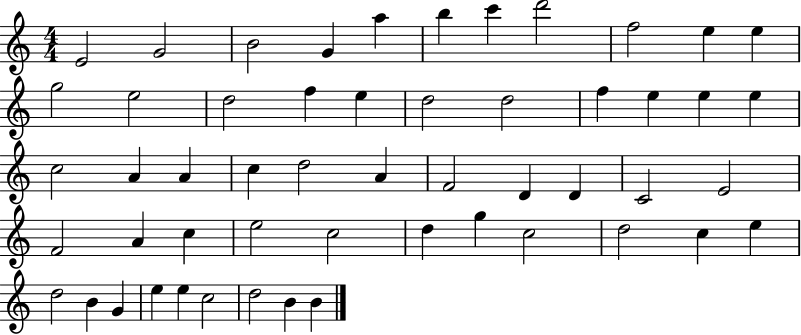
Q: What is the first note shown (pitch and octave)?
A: E4